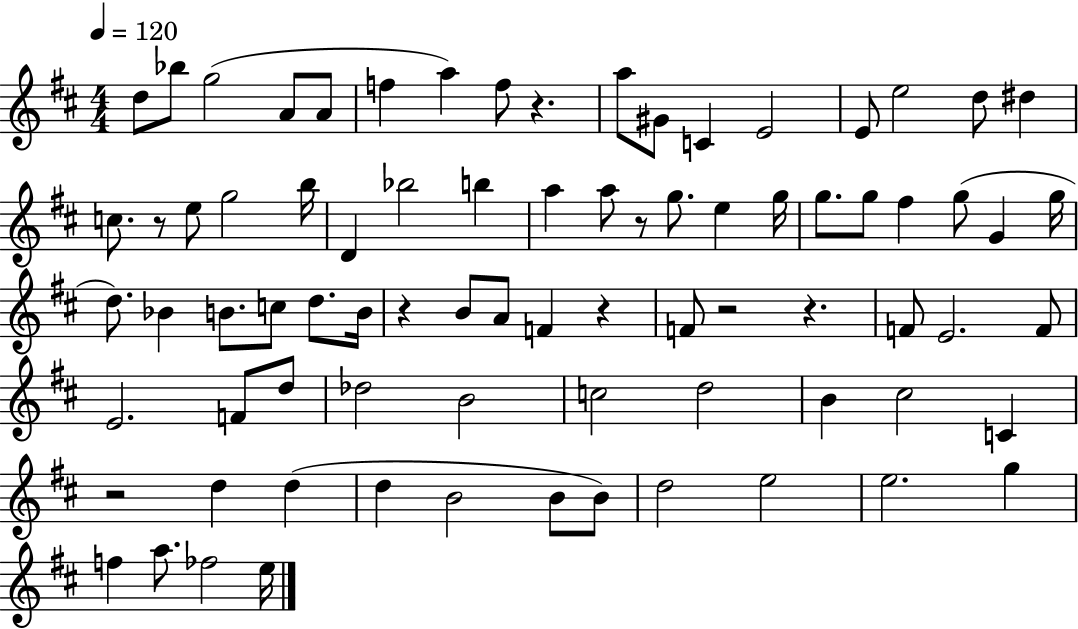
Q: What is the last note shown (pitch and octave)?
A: E5